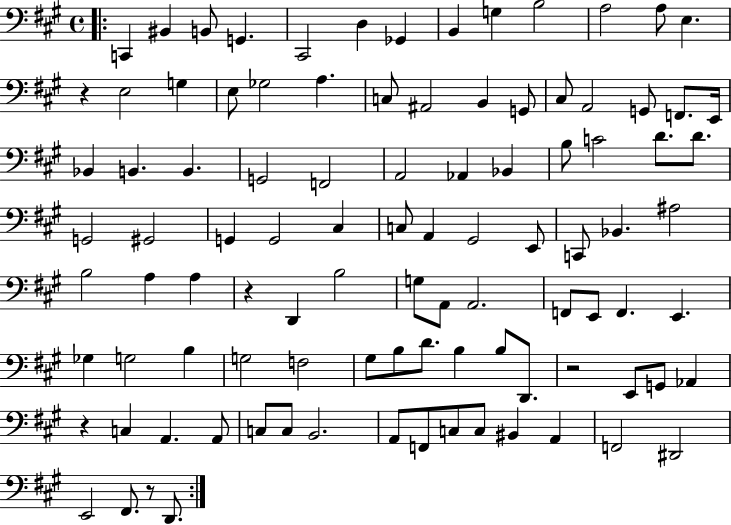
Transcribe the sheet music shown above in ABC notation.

X:1
T:
M:C
L:1/8
K:A clef=bass
|: =C,,2 ^B,,2 =B,, =G,,3 | C,,4 D,2 _G,,2 | B,,2 =G,2 B,4 | A,4 A, E,3 |
z2 E,4 =G,2 | E, _G,4 A,3 | =C, ^A,,4 B,,2 =G,, | C, A,,4 =G,, =F,,3/2 E,,/2 |
_B,,2 =B,,3 =B,,3 | =G,,4 =F,,4 | A,,4 _A,,2 _B,,2 | B, =C4 D3/2 D3/2 |
=G,,4 ^G,,4 | =G,,2 =G,,4 C,2 | =C, A,,2 G,,4 E,, | =C,, _B,,3 ^A,4 |
B,4 A,2 A,2 | z2 D,,2 B,4 | =G, A,, A,,6 | =F,, E,, =F,,3 E,,3 |
_G,2 =G,4 B,2 | =G,4 =F,4 | G, B, D3/2 B,2 B, D,,3/2 | z4 E,, =G,, _A,,2 |
z2 =C,2 A,,3 A,, | =C, =C, B,,6 | A,, =F,, =C, =C, ^B,,2 A,,2 | =F,,4 ^D,,4 |
E,,4 F,,3/2 z D,,3/2 :|